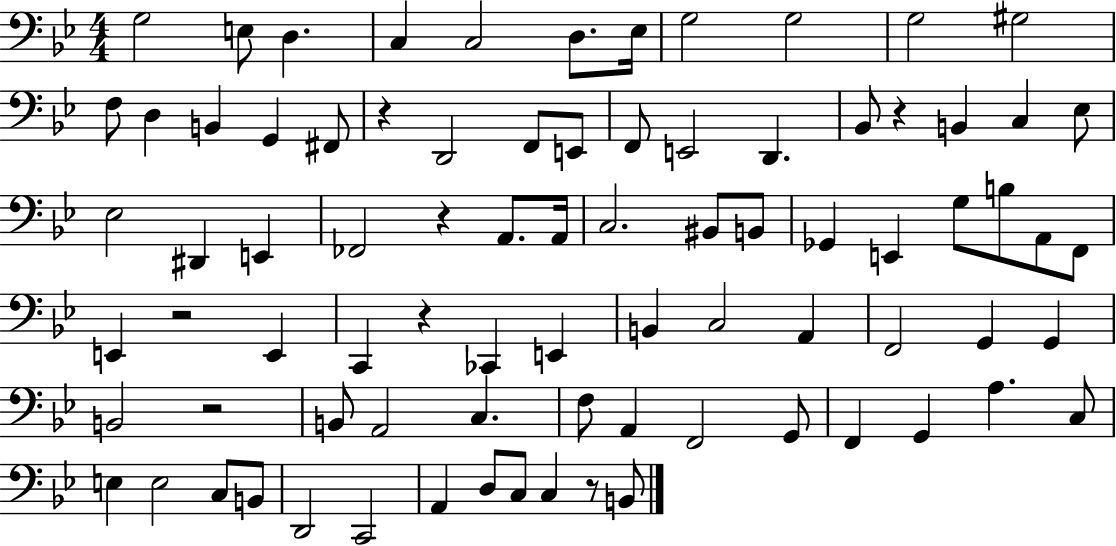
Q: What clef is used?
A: bass